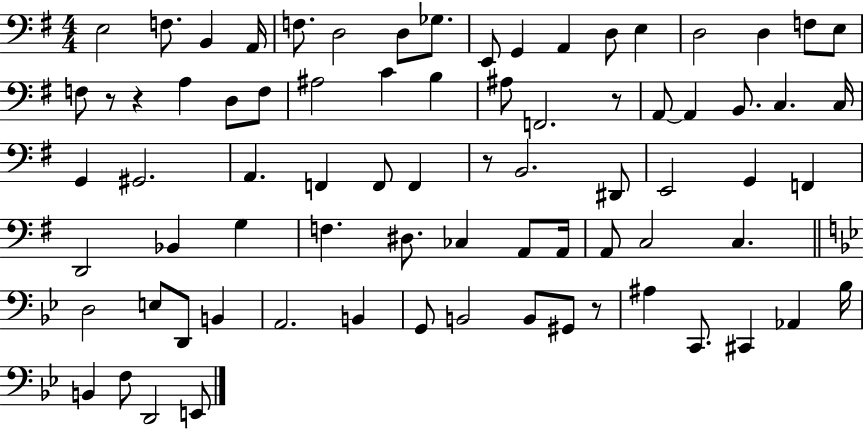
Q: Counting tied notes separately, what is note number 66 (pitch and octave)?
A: C#2